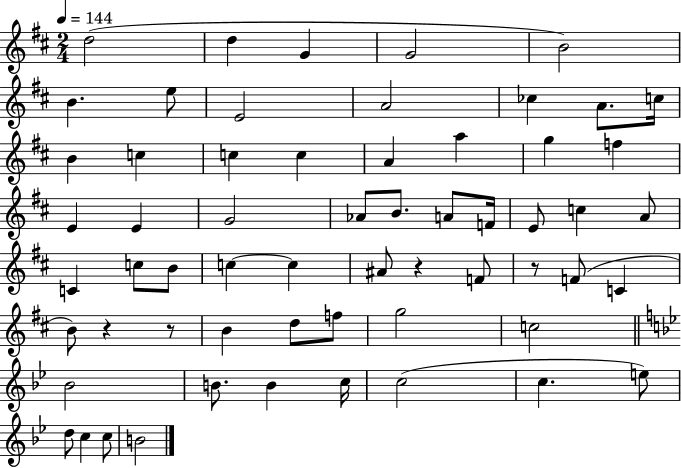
D5/h D5/q G4/q G4/h B4/h B4/q. E5/e E4/h A4/h Cb5/q A4/e. C5/s B4/q C5/q C5/q C5/q A4/q A5/q G5/q F5/q E4/q E4/q G4/h Ab4/e B4/e. A4/e F4/s E4/e C5/q A4/e C4/q C5/e B4/e C5/q C5/q A#4/e R/q F4/e R/e F4/e C4/q B4/e R/q R/e B4/q D5/e F5/e G5/h C5/h Bb4/h B4/e. B4/q C5/s C5/h C5/q. E5/e D5/e C5/q C5/e B4/h